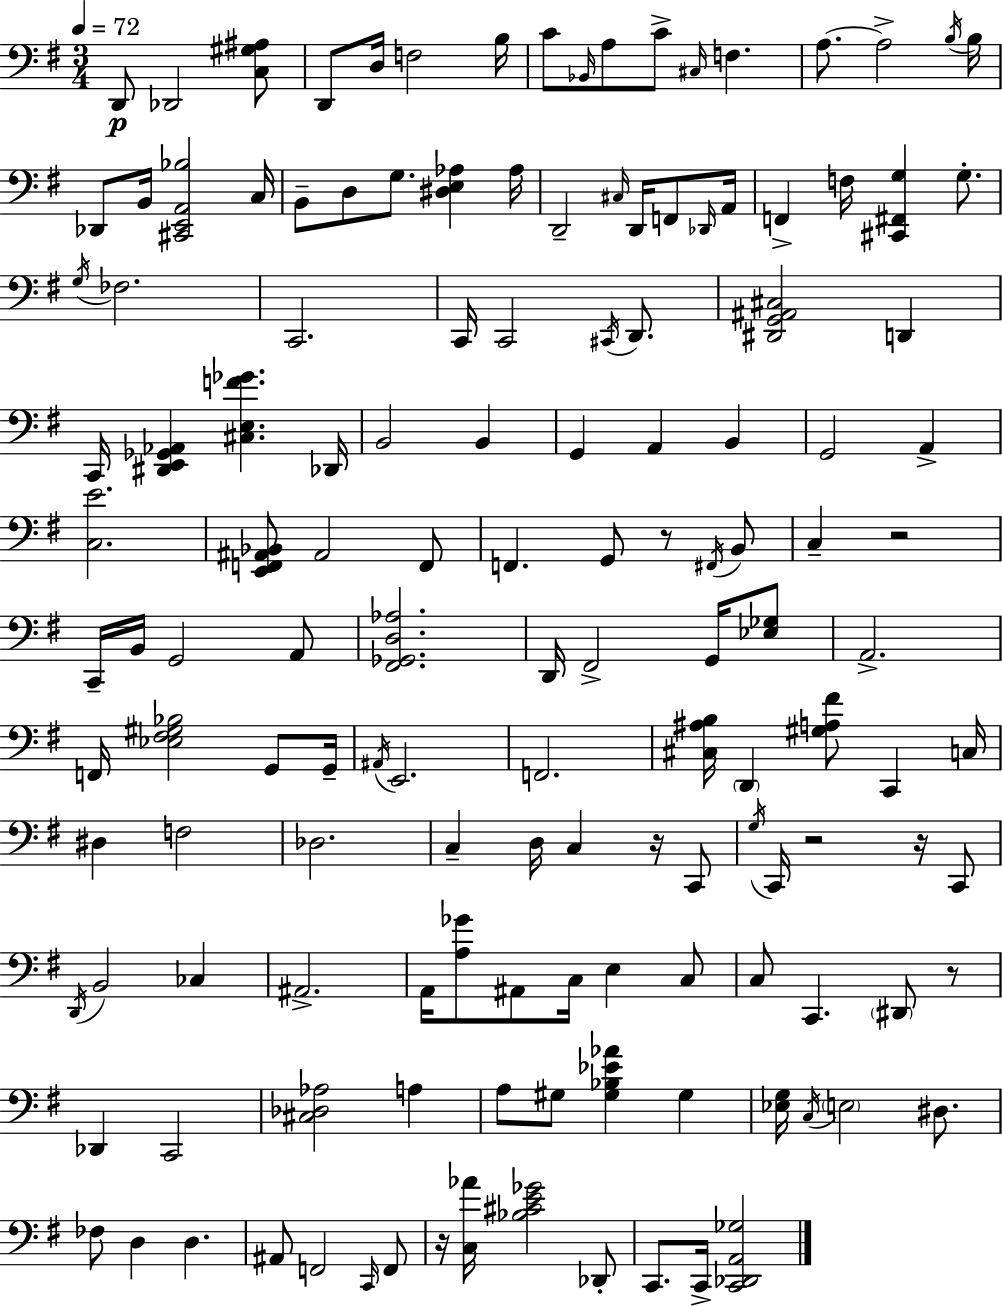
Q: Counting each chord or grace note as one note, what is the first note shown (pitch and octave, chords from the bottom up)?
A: D2